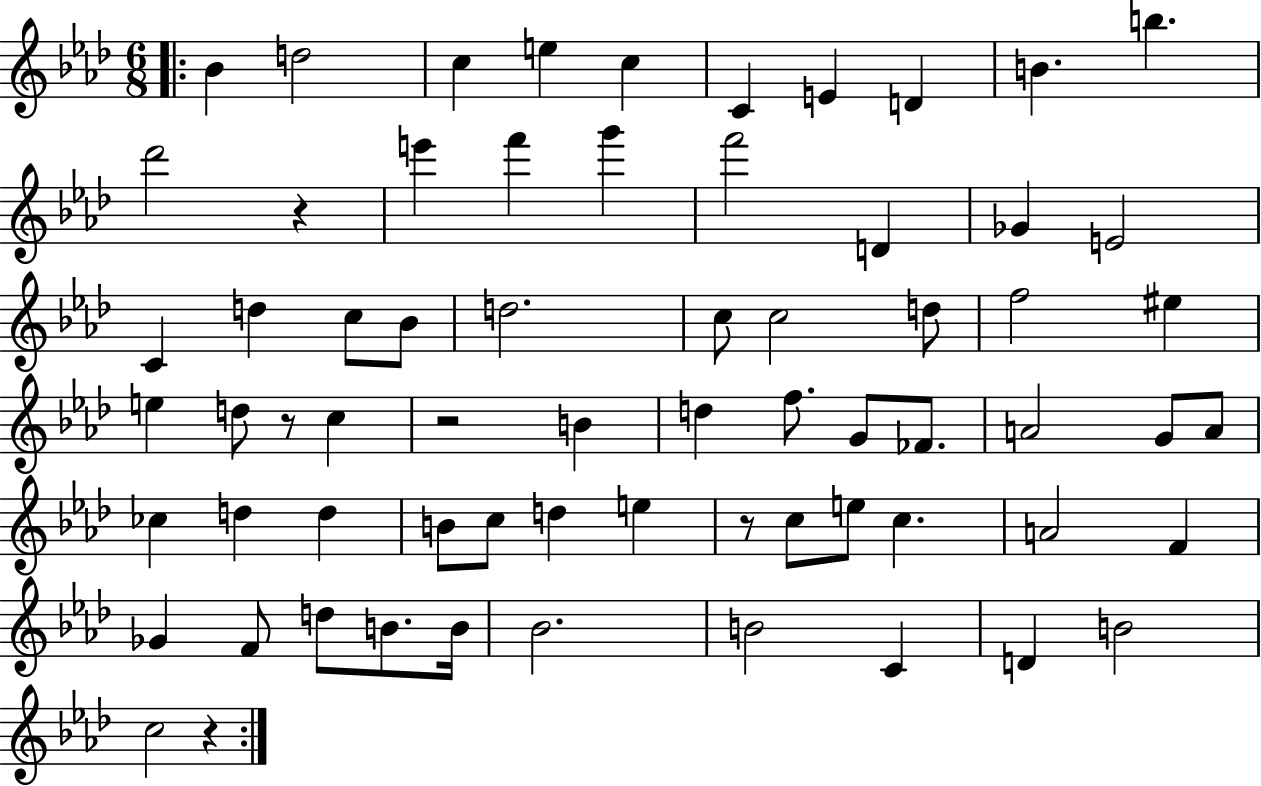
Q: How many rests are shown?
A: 5